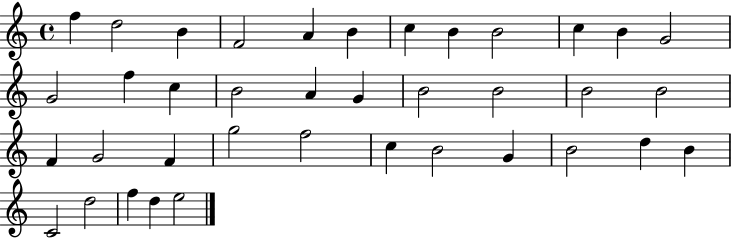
F5/q D5/h B4/q F4/h A4/q B4/q C5/q B4/q B4/h C5/q B4/q G4/h G4/h F5/q C5/q B4/h A4/q G4/q B4/h B4/h B4/h B4/h F4/q G4/h F4/q G5/h F5/h C5/q B4/h G4/q B4/h D5/q B4/q C4/h D5/h F5/q D5/q E5/h